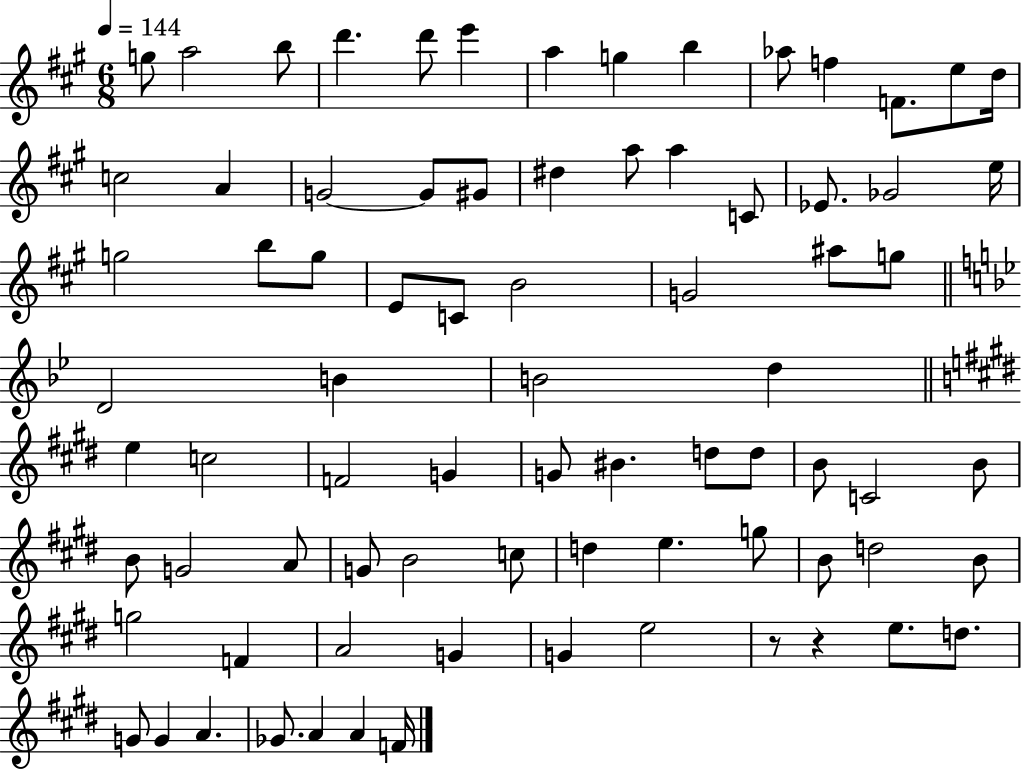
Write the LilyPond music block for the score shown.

{
  \clef treble
  \numericTimeSignature
  \time 6/8
  \key a \major
  \tempo 4 = 144
  g''8 a''2 b''8 | d'''4. d'''8 e'''4 | a''4 g''4 b''4 | aes''8 f''4 f'8. e''8 d''16 | \break c''2 a'4 | g'2~ g'8 gis'8 | dis''4 a''8 a''4 c'8 | ees'8. ges'2 e''16 | \break g''2 b''8 g''8 | e'8 c'8 b'2 | g'2 ais''8 g''8 | \bar "||" \break \key bes \major d'2 b'4 | b'2 d''4 | \bar "||" \break \key e \major e''4 c''2 | f'2 g'4 | g'8 bis'4. d''8 d''8 | b'8 c'2 b'8 | \break b'8 g'2 a'8 | g'8 b'2 c''8 | d''4 e''4. g''8 | b'8 d''2 b'8 | \break g''2 f'4 | a'2 g'4 | g'4 e''2 | r8 r4 e''8. d''8. | \break g'8 g'4 a'4. | ges'8. a'4 a'4 f'16 | \bar "|."
}